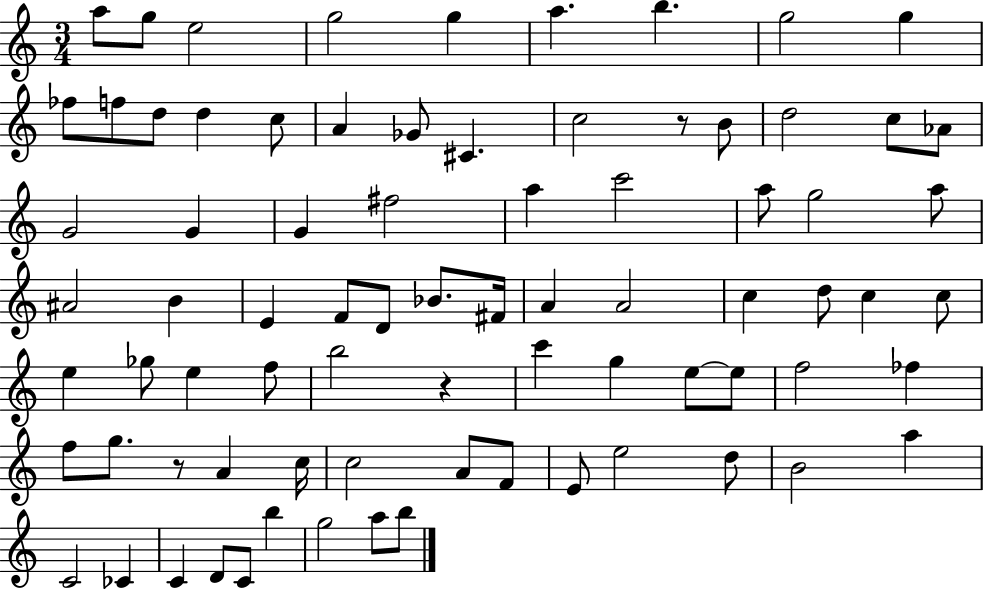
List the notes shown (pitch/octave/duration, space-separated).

A5/e G5/e E5/h G5/h G5/q A5/q. B5/q. G5/h G5/q Fb5/e F5/e D5/e D5/q C5/e A4/q Gb4/e C#4/q. C5/h R/e B4/e D5/h C5/e Ab4/e G4/h G4/q G4/q F#5/h A5/q C6/h A5/e G5/h A5/e A#4/h B4/q E4/q F4/e D4/e Bb4/e. F#4/s A4/q A4/h C5/q D5/e C5/q C5/e E5/q Gb5/e E5/q F5/e B5/h R/q C6/q G5/q E5/e E5/e F5/h Fb5/q F5/e G5/e. R/e A4/q C5/s C5/h A4/e F4/e E4/e E5/h D5/e B4/h A5/q C4/h Cb4/q C4/q D4/e C4/e B5/q G5/h A5/e B5/e